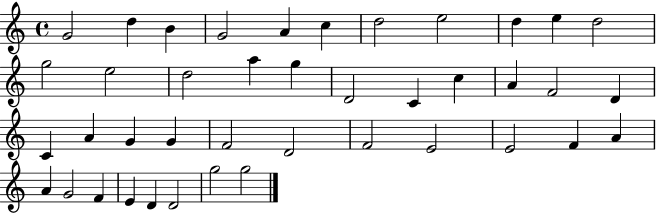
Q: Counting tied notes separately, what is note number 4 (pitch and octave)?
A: G4